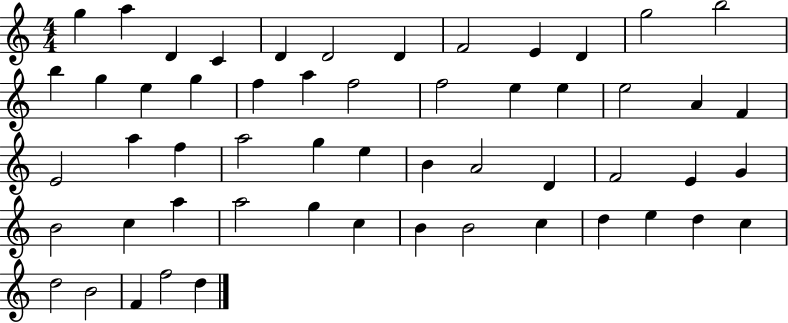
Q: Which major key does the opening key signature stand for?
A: C major